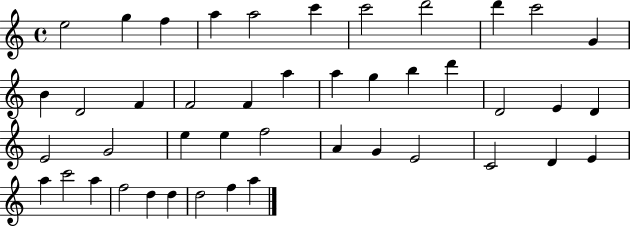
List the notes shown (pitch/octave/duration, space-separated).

E5/h G5/q F5/q A5/q A5/h C6/q C6/h D6/h D6/q C6/h G4/q B4/q D4/h F4/q F4/h F4/q A5/q A5/q G5/q B5/q D6/q D4/h E4/q D4/q E4/h G4/h E5/q E5/q F5/h A4/q G4/q E4/h C4/h D4/q E4/q A5/q C6/h A5/q F5/h D5/q D5/q D5/h F5/q A5/q